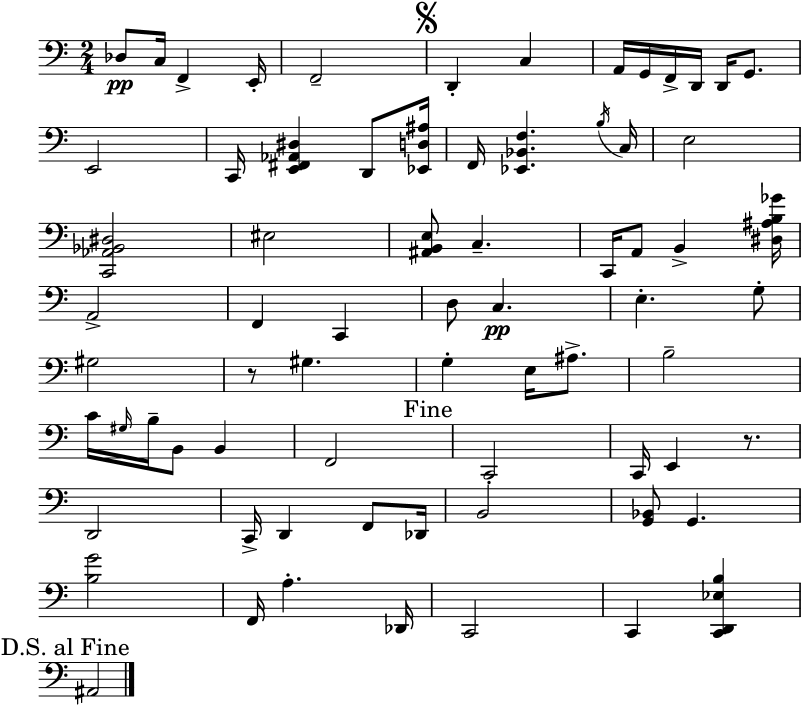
{
  \clef bass
  \numericTimeSignature
  \time 2/4
  \key a \minor
  des8\pp c16 f,4-> e,16-. | f,2-- | \mark \markup { \musicglyph "scripts.segno" } d,4-. c4 | a,16 g,16 f,16-> d,16 d,16 g,8. | \break e,2 | c,16 <e, fis, aes, dis>4 d,8 <ees, d ais>16 | f,16 <ees, bes, f>4. \acciaccatura { b16 } c16 | e2 | \break <c, aes, bes, dis>2 | eis2 | <ais, b, e>8 c4.-- | c,16 a,8 b,4-> <dis ais b ges'>16 | \break a,2-> | f,4 c,4 | d8 c4.\pp | e4.-. g8-. | \break gis2 | r8 gis4. | g4-. e16 ais8.-> | b2-- | \break c'16 \grace { gis16 } b16-- b,8 b,4 | f,2 | \once \override Score.RehearsalMark.break-visibility = #begin-of-line-invisible \once \override Score.RehearsalMark.self-alignment-X = #RIGHT \mark "Fine" c,2-. | c,16 e,4 r8. | \break d,2 | c,16-> d,4 f,8 des,16 | b,2 | <g, bes,>8 g,4. | \break <b g'>2 | f,16 a4.-. des,16 | c,2 | c,4 <c, d, ees b>4 | \break ais,2 | \once \override Score.RehearsalMark.break-visibility = #begin-of-line-invisible \once \override Score.RehearsalMark.self-alignment-X = #RIGHT \mark "D.S. al Fine" \bar "|."
}